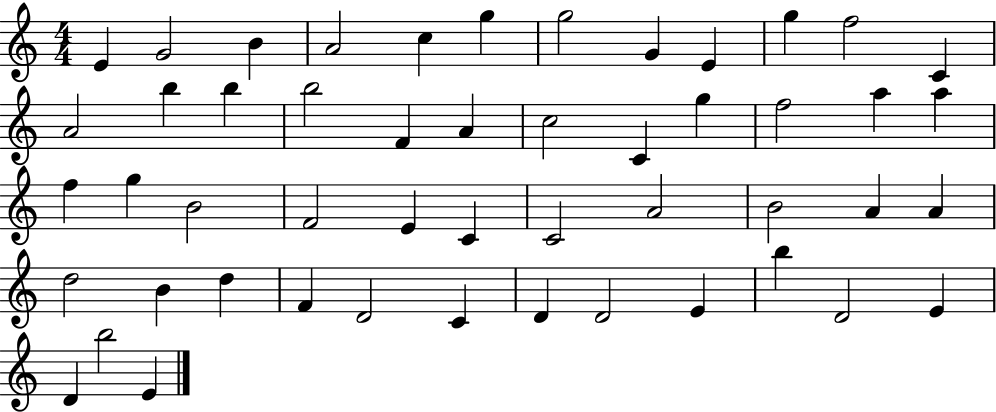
{
  \clef treble
  \numericTimeSignature
  \time 4/4
  \key c \major
  e'4 g'2 b'4 | a'2 c''4 g''4 | g''2 g'4 e'4 | g''4 f''2 c'4 | \break a'2 b''4 b''4 | b''2 f'4 a'4 | c''2 c'4 g''4 | f''2 a''4 a''4 | \break f''4 g''4 b'2 | f'2 e'4 c'4 | c'2 a'2 | b'2 a'4 a'4 | \break d''2 b'4 d''4 | f'4 d'2 c'4 | d'4 d'2 e'4 | b''4 d'2 e'4 | \break d'4 b''2 e'4 | \bar "|."
}